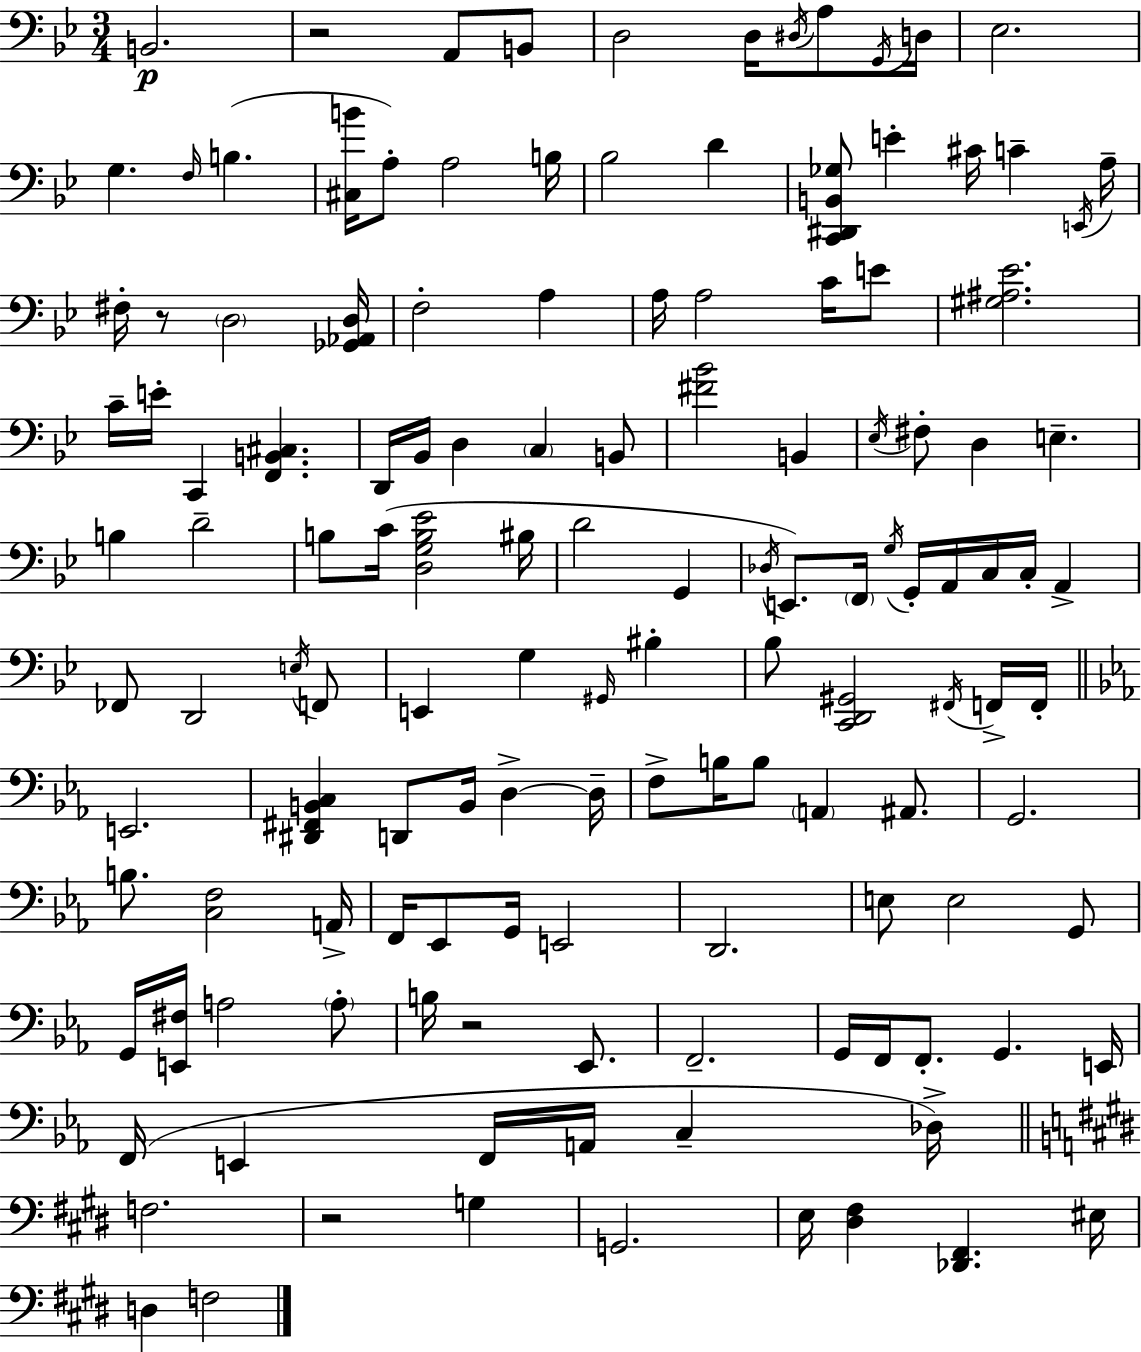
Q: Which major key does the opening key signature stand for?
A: Bb major